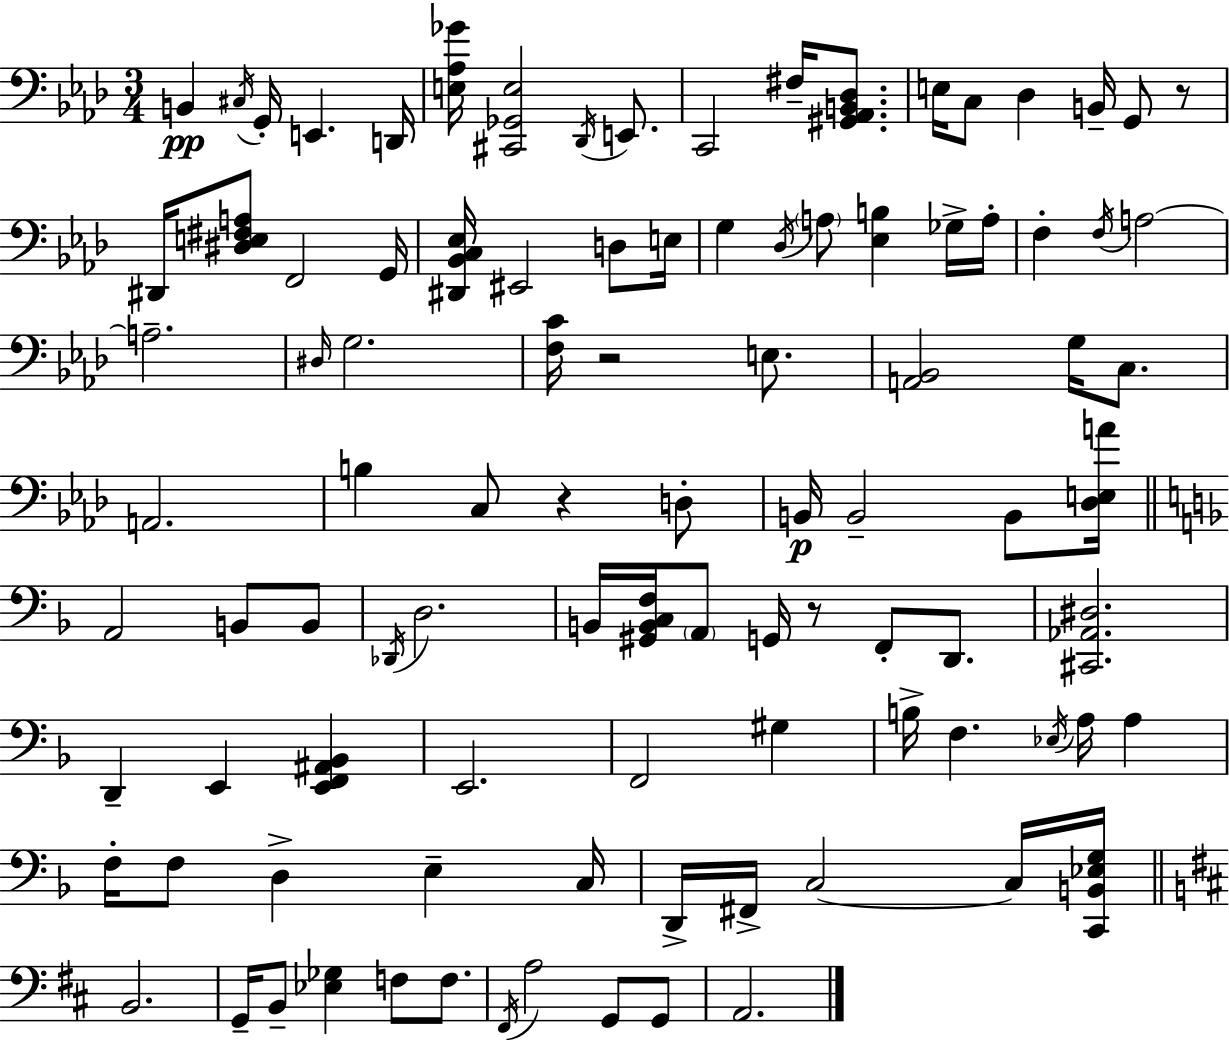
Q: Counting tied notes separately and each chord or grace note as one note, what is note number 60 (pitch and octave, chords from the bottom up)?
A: F2